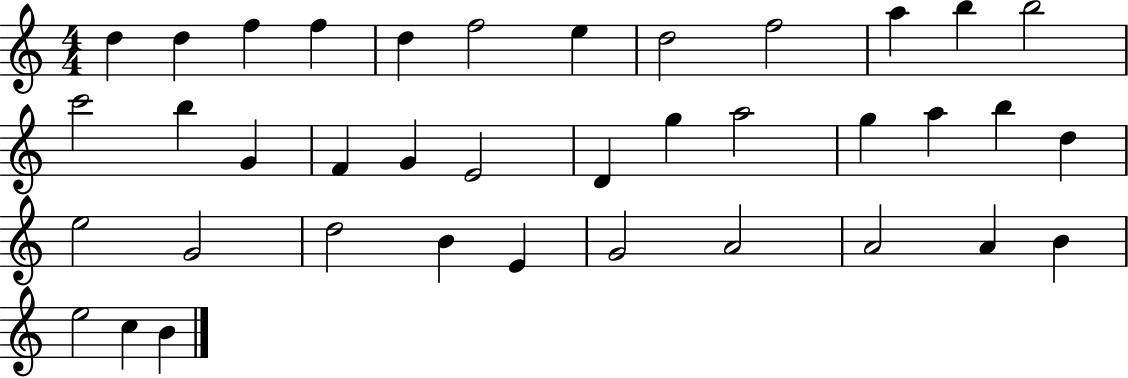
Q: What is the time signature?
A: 4/4